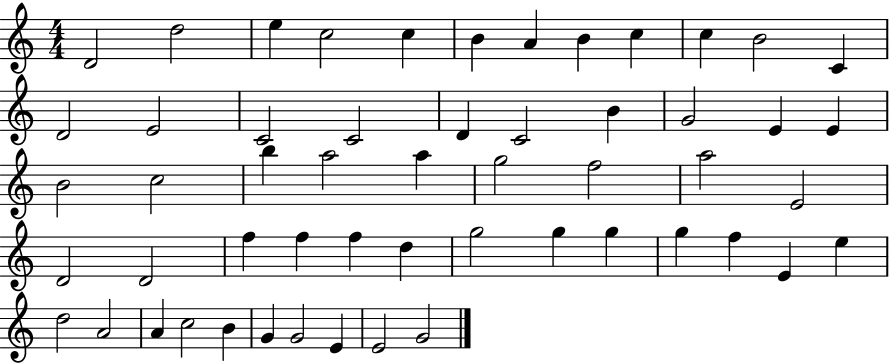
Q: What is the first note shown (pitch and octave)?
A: D4